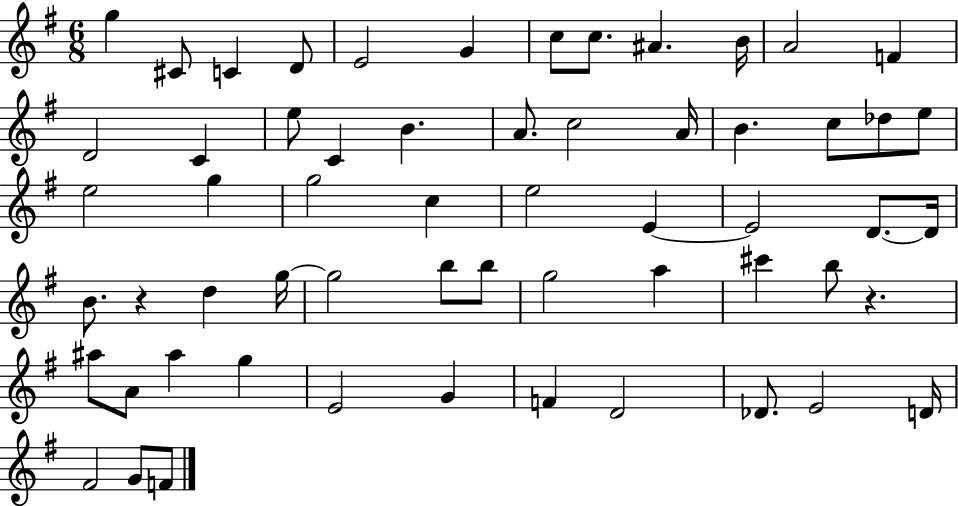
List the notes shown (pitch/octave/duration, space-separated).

G5/q C#4/e C4/q D4/e E4/h G4/q C5/e C5/e. A#4/q. B4/s A4/h F4/q D4/h C4/q E5/e C4/q B4/q. A4/e. C5/h A4/s B4/q. C5/e Db5/e E5/e E5/h G5/q G5/h C5/q E5/h E4/q E4/h D4/e. D4/s B4/e. R/q D5/q G5/s G5/h B5/e B5/e G5/h A5/q C#6/q B5/e R/q. A#5/e A4/e A#5/q G5/q E4/h G4/q F4/q D4/h Db4/e. E4/h D4/s F#4/h G4/e F4/e